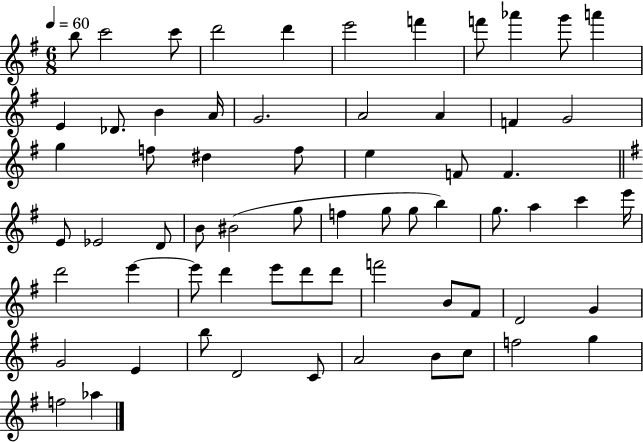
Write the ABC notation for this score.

X:1
T:
M:6/8
L:1/8
Q:1/4=60
K:G
b c'4 c' | d'4 d'2 | e'4 =f'2 | =f' _a'2 g' =a'2 |
E2 _D3/2 B2 A/2 | G6 | A4 A2 | =F2 G4 |
g2 =f ^d2 =f | e2 =F =F3 ||
K:Em
E _E4 D | B (^B4 g | =f2 g g b2) | g3/2 a2 c'2 e'/2 |
d'4 e'2- | e' d'2 e' d' d' | =f'4 B ^F | D4 G2 |
G4 E2 | b D4 C | A4 B c | =f4 g2 |
=f4 _a2 |]